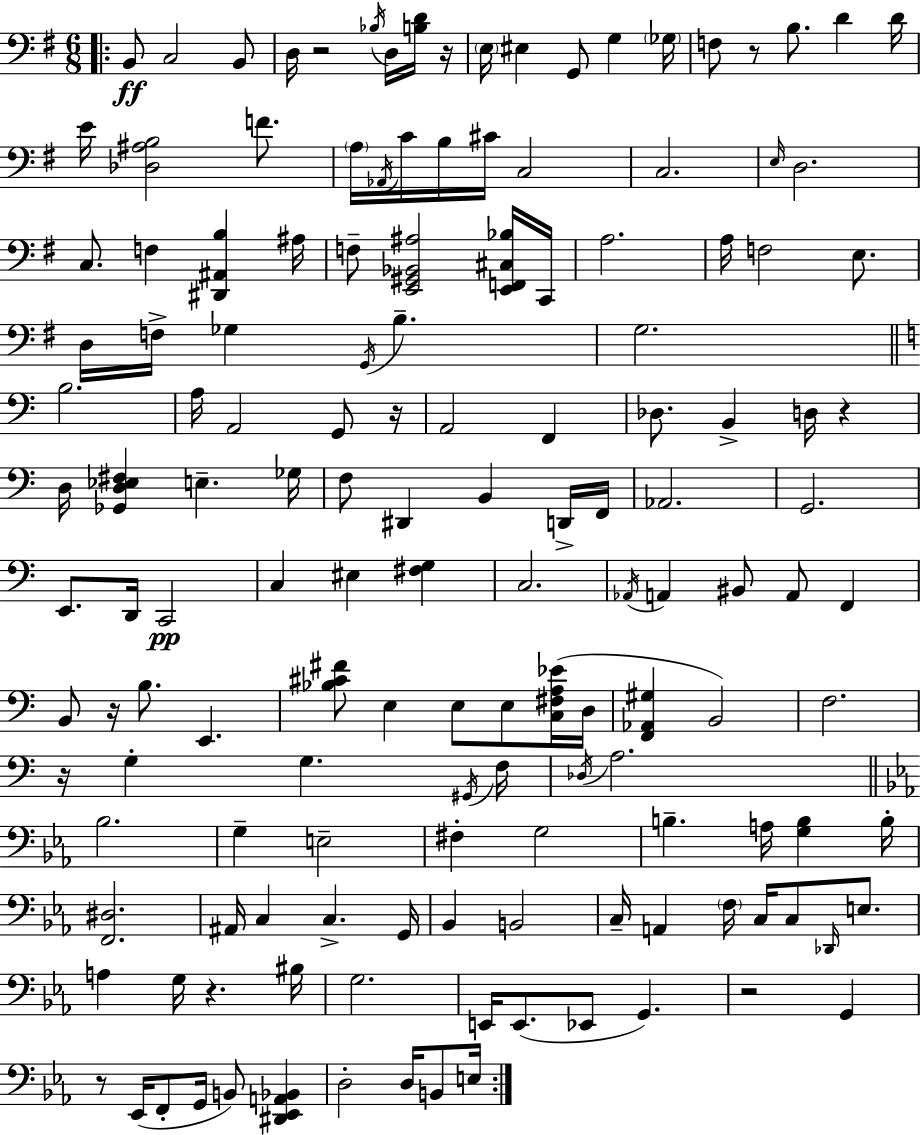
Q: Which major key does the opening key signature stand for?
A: G major